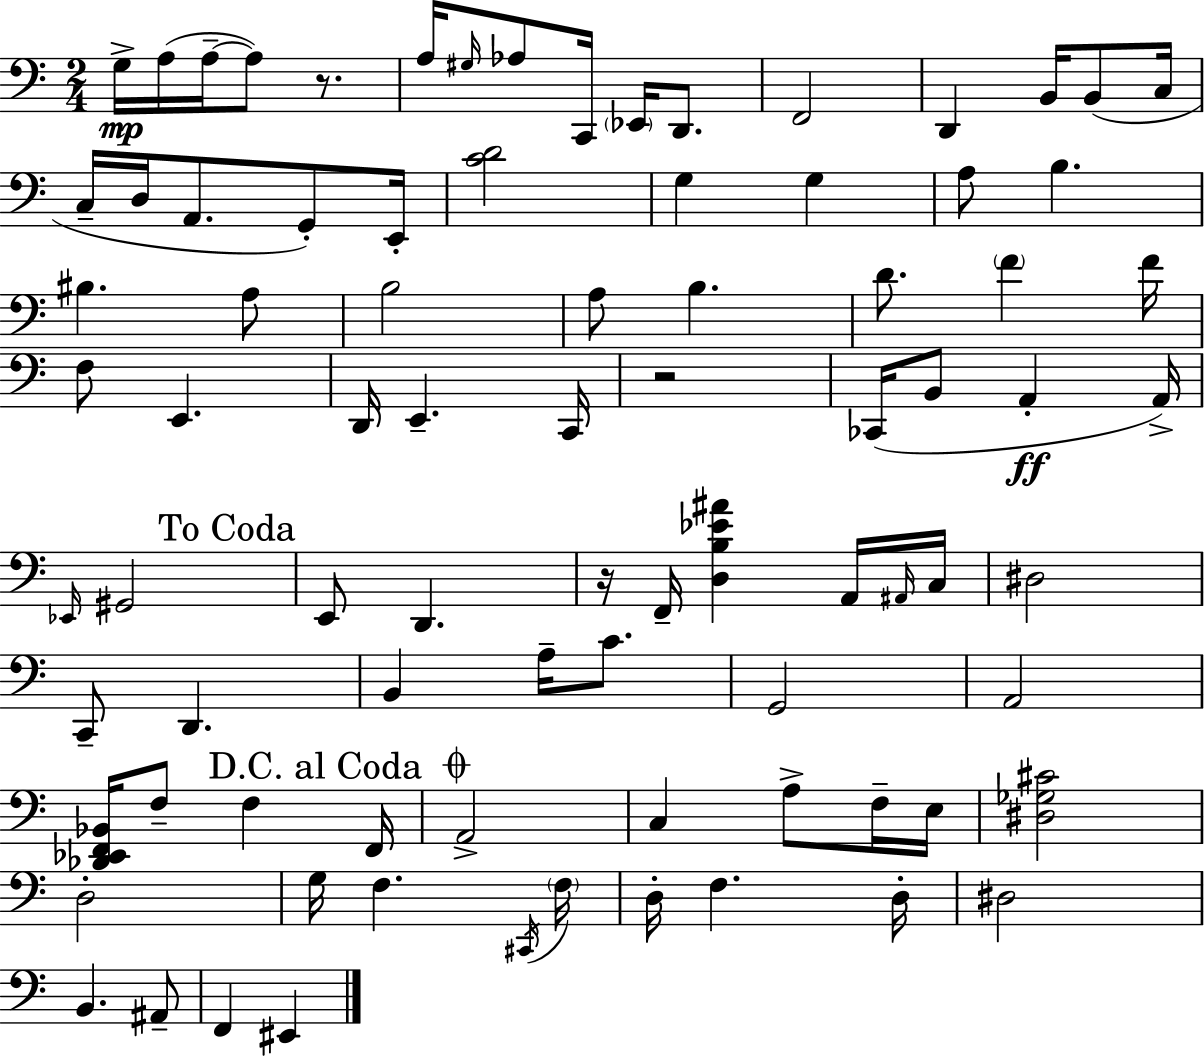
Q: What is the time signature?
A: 2/4